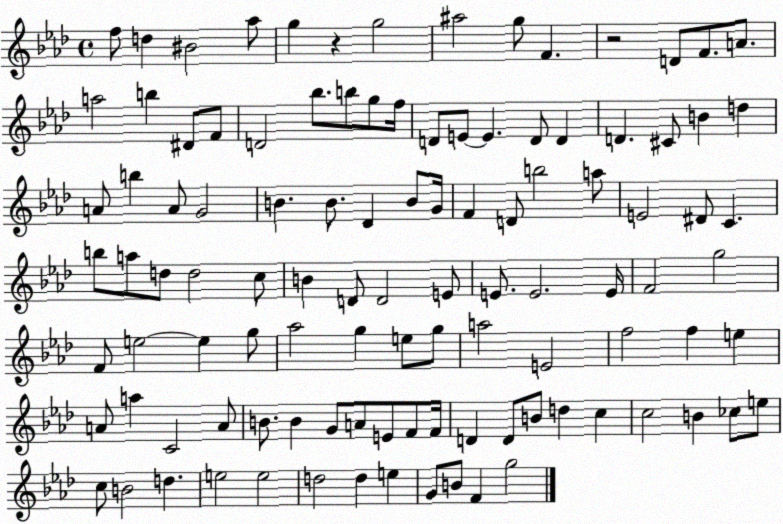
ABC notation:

X:1
T:
M:C
L:1/8
K:Ab
f =d2 ^B4 a | g2 z2 g4 | ^a4 g F3 | z4 =D F3/2 =A3/2 |
=a4 =b2 ^D F | =D4 b3/2 =b g f/2 | =D =E- =E3 =D =D2 | =D3 ^C =B2 =d2 |
=A =b2 =A G4 | =B3 =B3/2 D2 =B G/2 | F2 =D =b4 =a | =E4 ^D C3 |
=b =a =d =d4 c | =B2 =D =D4 =E | =E3/2 =E6 =E/2 | F4 g4 |
F =e4- =e2 g | a4 g2 =e g | =a4 =E4 | f4 f2 =e2 |
=A =a2 C4 =A | =B3/2 =B2 G =A =E F F/2 | =D2 =D =B =d2 c2 | c4 =B2 _c =e |
c =B4 =d3 | =e4 =e4 | =d4 =d2 =e2 | G =B F2 g4 |]